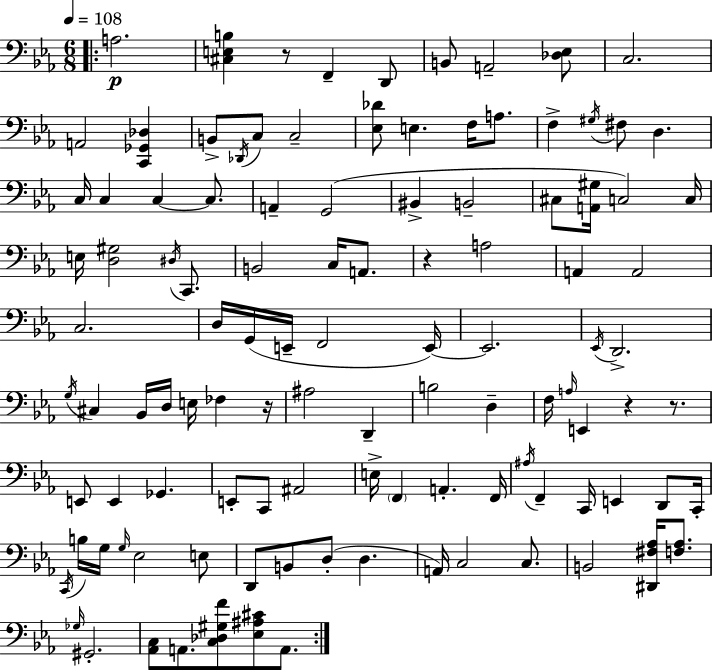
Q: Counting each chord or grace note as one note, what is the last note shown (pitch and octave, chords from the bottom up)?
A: A2